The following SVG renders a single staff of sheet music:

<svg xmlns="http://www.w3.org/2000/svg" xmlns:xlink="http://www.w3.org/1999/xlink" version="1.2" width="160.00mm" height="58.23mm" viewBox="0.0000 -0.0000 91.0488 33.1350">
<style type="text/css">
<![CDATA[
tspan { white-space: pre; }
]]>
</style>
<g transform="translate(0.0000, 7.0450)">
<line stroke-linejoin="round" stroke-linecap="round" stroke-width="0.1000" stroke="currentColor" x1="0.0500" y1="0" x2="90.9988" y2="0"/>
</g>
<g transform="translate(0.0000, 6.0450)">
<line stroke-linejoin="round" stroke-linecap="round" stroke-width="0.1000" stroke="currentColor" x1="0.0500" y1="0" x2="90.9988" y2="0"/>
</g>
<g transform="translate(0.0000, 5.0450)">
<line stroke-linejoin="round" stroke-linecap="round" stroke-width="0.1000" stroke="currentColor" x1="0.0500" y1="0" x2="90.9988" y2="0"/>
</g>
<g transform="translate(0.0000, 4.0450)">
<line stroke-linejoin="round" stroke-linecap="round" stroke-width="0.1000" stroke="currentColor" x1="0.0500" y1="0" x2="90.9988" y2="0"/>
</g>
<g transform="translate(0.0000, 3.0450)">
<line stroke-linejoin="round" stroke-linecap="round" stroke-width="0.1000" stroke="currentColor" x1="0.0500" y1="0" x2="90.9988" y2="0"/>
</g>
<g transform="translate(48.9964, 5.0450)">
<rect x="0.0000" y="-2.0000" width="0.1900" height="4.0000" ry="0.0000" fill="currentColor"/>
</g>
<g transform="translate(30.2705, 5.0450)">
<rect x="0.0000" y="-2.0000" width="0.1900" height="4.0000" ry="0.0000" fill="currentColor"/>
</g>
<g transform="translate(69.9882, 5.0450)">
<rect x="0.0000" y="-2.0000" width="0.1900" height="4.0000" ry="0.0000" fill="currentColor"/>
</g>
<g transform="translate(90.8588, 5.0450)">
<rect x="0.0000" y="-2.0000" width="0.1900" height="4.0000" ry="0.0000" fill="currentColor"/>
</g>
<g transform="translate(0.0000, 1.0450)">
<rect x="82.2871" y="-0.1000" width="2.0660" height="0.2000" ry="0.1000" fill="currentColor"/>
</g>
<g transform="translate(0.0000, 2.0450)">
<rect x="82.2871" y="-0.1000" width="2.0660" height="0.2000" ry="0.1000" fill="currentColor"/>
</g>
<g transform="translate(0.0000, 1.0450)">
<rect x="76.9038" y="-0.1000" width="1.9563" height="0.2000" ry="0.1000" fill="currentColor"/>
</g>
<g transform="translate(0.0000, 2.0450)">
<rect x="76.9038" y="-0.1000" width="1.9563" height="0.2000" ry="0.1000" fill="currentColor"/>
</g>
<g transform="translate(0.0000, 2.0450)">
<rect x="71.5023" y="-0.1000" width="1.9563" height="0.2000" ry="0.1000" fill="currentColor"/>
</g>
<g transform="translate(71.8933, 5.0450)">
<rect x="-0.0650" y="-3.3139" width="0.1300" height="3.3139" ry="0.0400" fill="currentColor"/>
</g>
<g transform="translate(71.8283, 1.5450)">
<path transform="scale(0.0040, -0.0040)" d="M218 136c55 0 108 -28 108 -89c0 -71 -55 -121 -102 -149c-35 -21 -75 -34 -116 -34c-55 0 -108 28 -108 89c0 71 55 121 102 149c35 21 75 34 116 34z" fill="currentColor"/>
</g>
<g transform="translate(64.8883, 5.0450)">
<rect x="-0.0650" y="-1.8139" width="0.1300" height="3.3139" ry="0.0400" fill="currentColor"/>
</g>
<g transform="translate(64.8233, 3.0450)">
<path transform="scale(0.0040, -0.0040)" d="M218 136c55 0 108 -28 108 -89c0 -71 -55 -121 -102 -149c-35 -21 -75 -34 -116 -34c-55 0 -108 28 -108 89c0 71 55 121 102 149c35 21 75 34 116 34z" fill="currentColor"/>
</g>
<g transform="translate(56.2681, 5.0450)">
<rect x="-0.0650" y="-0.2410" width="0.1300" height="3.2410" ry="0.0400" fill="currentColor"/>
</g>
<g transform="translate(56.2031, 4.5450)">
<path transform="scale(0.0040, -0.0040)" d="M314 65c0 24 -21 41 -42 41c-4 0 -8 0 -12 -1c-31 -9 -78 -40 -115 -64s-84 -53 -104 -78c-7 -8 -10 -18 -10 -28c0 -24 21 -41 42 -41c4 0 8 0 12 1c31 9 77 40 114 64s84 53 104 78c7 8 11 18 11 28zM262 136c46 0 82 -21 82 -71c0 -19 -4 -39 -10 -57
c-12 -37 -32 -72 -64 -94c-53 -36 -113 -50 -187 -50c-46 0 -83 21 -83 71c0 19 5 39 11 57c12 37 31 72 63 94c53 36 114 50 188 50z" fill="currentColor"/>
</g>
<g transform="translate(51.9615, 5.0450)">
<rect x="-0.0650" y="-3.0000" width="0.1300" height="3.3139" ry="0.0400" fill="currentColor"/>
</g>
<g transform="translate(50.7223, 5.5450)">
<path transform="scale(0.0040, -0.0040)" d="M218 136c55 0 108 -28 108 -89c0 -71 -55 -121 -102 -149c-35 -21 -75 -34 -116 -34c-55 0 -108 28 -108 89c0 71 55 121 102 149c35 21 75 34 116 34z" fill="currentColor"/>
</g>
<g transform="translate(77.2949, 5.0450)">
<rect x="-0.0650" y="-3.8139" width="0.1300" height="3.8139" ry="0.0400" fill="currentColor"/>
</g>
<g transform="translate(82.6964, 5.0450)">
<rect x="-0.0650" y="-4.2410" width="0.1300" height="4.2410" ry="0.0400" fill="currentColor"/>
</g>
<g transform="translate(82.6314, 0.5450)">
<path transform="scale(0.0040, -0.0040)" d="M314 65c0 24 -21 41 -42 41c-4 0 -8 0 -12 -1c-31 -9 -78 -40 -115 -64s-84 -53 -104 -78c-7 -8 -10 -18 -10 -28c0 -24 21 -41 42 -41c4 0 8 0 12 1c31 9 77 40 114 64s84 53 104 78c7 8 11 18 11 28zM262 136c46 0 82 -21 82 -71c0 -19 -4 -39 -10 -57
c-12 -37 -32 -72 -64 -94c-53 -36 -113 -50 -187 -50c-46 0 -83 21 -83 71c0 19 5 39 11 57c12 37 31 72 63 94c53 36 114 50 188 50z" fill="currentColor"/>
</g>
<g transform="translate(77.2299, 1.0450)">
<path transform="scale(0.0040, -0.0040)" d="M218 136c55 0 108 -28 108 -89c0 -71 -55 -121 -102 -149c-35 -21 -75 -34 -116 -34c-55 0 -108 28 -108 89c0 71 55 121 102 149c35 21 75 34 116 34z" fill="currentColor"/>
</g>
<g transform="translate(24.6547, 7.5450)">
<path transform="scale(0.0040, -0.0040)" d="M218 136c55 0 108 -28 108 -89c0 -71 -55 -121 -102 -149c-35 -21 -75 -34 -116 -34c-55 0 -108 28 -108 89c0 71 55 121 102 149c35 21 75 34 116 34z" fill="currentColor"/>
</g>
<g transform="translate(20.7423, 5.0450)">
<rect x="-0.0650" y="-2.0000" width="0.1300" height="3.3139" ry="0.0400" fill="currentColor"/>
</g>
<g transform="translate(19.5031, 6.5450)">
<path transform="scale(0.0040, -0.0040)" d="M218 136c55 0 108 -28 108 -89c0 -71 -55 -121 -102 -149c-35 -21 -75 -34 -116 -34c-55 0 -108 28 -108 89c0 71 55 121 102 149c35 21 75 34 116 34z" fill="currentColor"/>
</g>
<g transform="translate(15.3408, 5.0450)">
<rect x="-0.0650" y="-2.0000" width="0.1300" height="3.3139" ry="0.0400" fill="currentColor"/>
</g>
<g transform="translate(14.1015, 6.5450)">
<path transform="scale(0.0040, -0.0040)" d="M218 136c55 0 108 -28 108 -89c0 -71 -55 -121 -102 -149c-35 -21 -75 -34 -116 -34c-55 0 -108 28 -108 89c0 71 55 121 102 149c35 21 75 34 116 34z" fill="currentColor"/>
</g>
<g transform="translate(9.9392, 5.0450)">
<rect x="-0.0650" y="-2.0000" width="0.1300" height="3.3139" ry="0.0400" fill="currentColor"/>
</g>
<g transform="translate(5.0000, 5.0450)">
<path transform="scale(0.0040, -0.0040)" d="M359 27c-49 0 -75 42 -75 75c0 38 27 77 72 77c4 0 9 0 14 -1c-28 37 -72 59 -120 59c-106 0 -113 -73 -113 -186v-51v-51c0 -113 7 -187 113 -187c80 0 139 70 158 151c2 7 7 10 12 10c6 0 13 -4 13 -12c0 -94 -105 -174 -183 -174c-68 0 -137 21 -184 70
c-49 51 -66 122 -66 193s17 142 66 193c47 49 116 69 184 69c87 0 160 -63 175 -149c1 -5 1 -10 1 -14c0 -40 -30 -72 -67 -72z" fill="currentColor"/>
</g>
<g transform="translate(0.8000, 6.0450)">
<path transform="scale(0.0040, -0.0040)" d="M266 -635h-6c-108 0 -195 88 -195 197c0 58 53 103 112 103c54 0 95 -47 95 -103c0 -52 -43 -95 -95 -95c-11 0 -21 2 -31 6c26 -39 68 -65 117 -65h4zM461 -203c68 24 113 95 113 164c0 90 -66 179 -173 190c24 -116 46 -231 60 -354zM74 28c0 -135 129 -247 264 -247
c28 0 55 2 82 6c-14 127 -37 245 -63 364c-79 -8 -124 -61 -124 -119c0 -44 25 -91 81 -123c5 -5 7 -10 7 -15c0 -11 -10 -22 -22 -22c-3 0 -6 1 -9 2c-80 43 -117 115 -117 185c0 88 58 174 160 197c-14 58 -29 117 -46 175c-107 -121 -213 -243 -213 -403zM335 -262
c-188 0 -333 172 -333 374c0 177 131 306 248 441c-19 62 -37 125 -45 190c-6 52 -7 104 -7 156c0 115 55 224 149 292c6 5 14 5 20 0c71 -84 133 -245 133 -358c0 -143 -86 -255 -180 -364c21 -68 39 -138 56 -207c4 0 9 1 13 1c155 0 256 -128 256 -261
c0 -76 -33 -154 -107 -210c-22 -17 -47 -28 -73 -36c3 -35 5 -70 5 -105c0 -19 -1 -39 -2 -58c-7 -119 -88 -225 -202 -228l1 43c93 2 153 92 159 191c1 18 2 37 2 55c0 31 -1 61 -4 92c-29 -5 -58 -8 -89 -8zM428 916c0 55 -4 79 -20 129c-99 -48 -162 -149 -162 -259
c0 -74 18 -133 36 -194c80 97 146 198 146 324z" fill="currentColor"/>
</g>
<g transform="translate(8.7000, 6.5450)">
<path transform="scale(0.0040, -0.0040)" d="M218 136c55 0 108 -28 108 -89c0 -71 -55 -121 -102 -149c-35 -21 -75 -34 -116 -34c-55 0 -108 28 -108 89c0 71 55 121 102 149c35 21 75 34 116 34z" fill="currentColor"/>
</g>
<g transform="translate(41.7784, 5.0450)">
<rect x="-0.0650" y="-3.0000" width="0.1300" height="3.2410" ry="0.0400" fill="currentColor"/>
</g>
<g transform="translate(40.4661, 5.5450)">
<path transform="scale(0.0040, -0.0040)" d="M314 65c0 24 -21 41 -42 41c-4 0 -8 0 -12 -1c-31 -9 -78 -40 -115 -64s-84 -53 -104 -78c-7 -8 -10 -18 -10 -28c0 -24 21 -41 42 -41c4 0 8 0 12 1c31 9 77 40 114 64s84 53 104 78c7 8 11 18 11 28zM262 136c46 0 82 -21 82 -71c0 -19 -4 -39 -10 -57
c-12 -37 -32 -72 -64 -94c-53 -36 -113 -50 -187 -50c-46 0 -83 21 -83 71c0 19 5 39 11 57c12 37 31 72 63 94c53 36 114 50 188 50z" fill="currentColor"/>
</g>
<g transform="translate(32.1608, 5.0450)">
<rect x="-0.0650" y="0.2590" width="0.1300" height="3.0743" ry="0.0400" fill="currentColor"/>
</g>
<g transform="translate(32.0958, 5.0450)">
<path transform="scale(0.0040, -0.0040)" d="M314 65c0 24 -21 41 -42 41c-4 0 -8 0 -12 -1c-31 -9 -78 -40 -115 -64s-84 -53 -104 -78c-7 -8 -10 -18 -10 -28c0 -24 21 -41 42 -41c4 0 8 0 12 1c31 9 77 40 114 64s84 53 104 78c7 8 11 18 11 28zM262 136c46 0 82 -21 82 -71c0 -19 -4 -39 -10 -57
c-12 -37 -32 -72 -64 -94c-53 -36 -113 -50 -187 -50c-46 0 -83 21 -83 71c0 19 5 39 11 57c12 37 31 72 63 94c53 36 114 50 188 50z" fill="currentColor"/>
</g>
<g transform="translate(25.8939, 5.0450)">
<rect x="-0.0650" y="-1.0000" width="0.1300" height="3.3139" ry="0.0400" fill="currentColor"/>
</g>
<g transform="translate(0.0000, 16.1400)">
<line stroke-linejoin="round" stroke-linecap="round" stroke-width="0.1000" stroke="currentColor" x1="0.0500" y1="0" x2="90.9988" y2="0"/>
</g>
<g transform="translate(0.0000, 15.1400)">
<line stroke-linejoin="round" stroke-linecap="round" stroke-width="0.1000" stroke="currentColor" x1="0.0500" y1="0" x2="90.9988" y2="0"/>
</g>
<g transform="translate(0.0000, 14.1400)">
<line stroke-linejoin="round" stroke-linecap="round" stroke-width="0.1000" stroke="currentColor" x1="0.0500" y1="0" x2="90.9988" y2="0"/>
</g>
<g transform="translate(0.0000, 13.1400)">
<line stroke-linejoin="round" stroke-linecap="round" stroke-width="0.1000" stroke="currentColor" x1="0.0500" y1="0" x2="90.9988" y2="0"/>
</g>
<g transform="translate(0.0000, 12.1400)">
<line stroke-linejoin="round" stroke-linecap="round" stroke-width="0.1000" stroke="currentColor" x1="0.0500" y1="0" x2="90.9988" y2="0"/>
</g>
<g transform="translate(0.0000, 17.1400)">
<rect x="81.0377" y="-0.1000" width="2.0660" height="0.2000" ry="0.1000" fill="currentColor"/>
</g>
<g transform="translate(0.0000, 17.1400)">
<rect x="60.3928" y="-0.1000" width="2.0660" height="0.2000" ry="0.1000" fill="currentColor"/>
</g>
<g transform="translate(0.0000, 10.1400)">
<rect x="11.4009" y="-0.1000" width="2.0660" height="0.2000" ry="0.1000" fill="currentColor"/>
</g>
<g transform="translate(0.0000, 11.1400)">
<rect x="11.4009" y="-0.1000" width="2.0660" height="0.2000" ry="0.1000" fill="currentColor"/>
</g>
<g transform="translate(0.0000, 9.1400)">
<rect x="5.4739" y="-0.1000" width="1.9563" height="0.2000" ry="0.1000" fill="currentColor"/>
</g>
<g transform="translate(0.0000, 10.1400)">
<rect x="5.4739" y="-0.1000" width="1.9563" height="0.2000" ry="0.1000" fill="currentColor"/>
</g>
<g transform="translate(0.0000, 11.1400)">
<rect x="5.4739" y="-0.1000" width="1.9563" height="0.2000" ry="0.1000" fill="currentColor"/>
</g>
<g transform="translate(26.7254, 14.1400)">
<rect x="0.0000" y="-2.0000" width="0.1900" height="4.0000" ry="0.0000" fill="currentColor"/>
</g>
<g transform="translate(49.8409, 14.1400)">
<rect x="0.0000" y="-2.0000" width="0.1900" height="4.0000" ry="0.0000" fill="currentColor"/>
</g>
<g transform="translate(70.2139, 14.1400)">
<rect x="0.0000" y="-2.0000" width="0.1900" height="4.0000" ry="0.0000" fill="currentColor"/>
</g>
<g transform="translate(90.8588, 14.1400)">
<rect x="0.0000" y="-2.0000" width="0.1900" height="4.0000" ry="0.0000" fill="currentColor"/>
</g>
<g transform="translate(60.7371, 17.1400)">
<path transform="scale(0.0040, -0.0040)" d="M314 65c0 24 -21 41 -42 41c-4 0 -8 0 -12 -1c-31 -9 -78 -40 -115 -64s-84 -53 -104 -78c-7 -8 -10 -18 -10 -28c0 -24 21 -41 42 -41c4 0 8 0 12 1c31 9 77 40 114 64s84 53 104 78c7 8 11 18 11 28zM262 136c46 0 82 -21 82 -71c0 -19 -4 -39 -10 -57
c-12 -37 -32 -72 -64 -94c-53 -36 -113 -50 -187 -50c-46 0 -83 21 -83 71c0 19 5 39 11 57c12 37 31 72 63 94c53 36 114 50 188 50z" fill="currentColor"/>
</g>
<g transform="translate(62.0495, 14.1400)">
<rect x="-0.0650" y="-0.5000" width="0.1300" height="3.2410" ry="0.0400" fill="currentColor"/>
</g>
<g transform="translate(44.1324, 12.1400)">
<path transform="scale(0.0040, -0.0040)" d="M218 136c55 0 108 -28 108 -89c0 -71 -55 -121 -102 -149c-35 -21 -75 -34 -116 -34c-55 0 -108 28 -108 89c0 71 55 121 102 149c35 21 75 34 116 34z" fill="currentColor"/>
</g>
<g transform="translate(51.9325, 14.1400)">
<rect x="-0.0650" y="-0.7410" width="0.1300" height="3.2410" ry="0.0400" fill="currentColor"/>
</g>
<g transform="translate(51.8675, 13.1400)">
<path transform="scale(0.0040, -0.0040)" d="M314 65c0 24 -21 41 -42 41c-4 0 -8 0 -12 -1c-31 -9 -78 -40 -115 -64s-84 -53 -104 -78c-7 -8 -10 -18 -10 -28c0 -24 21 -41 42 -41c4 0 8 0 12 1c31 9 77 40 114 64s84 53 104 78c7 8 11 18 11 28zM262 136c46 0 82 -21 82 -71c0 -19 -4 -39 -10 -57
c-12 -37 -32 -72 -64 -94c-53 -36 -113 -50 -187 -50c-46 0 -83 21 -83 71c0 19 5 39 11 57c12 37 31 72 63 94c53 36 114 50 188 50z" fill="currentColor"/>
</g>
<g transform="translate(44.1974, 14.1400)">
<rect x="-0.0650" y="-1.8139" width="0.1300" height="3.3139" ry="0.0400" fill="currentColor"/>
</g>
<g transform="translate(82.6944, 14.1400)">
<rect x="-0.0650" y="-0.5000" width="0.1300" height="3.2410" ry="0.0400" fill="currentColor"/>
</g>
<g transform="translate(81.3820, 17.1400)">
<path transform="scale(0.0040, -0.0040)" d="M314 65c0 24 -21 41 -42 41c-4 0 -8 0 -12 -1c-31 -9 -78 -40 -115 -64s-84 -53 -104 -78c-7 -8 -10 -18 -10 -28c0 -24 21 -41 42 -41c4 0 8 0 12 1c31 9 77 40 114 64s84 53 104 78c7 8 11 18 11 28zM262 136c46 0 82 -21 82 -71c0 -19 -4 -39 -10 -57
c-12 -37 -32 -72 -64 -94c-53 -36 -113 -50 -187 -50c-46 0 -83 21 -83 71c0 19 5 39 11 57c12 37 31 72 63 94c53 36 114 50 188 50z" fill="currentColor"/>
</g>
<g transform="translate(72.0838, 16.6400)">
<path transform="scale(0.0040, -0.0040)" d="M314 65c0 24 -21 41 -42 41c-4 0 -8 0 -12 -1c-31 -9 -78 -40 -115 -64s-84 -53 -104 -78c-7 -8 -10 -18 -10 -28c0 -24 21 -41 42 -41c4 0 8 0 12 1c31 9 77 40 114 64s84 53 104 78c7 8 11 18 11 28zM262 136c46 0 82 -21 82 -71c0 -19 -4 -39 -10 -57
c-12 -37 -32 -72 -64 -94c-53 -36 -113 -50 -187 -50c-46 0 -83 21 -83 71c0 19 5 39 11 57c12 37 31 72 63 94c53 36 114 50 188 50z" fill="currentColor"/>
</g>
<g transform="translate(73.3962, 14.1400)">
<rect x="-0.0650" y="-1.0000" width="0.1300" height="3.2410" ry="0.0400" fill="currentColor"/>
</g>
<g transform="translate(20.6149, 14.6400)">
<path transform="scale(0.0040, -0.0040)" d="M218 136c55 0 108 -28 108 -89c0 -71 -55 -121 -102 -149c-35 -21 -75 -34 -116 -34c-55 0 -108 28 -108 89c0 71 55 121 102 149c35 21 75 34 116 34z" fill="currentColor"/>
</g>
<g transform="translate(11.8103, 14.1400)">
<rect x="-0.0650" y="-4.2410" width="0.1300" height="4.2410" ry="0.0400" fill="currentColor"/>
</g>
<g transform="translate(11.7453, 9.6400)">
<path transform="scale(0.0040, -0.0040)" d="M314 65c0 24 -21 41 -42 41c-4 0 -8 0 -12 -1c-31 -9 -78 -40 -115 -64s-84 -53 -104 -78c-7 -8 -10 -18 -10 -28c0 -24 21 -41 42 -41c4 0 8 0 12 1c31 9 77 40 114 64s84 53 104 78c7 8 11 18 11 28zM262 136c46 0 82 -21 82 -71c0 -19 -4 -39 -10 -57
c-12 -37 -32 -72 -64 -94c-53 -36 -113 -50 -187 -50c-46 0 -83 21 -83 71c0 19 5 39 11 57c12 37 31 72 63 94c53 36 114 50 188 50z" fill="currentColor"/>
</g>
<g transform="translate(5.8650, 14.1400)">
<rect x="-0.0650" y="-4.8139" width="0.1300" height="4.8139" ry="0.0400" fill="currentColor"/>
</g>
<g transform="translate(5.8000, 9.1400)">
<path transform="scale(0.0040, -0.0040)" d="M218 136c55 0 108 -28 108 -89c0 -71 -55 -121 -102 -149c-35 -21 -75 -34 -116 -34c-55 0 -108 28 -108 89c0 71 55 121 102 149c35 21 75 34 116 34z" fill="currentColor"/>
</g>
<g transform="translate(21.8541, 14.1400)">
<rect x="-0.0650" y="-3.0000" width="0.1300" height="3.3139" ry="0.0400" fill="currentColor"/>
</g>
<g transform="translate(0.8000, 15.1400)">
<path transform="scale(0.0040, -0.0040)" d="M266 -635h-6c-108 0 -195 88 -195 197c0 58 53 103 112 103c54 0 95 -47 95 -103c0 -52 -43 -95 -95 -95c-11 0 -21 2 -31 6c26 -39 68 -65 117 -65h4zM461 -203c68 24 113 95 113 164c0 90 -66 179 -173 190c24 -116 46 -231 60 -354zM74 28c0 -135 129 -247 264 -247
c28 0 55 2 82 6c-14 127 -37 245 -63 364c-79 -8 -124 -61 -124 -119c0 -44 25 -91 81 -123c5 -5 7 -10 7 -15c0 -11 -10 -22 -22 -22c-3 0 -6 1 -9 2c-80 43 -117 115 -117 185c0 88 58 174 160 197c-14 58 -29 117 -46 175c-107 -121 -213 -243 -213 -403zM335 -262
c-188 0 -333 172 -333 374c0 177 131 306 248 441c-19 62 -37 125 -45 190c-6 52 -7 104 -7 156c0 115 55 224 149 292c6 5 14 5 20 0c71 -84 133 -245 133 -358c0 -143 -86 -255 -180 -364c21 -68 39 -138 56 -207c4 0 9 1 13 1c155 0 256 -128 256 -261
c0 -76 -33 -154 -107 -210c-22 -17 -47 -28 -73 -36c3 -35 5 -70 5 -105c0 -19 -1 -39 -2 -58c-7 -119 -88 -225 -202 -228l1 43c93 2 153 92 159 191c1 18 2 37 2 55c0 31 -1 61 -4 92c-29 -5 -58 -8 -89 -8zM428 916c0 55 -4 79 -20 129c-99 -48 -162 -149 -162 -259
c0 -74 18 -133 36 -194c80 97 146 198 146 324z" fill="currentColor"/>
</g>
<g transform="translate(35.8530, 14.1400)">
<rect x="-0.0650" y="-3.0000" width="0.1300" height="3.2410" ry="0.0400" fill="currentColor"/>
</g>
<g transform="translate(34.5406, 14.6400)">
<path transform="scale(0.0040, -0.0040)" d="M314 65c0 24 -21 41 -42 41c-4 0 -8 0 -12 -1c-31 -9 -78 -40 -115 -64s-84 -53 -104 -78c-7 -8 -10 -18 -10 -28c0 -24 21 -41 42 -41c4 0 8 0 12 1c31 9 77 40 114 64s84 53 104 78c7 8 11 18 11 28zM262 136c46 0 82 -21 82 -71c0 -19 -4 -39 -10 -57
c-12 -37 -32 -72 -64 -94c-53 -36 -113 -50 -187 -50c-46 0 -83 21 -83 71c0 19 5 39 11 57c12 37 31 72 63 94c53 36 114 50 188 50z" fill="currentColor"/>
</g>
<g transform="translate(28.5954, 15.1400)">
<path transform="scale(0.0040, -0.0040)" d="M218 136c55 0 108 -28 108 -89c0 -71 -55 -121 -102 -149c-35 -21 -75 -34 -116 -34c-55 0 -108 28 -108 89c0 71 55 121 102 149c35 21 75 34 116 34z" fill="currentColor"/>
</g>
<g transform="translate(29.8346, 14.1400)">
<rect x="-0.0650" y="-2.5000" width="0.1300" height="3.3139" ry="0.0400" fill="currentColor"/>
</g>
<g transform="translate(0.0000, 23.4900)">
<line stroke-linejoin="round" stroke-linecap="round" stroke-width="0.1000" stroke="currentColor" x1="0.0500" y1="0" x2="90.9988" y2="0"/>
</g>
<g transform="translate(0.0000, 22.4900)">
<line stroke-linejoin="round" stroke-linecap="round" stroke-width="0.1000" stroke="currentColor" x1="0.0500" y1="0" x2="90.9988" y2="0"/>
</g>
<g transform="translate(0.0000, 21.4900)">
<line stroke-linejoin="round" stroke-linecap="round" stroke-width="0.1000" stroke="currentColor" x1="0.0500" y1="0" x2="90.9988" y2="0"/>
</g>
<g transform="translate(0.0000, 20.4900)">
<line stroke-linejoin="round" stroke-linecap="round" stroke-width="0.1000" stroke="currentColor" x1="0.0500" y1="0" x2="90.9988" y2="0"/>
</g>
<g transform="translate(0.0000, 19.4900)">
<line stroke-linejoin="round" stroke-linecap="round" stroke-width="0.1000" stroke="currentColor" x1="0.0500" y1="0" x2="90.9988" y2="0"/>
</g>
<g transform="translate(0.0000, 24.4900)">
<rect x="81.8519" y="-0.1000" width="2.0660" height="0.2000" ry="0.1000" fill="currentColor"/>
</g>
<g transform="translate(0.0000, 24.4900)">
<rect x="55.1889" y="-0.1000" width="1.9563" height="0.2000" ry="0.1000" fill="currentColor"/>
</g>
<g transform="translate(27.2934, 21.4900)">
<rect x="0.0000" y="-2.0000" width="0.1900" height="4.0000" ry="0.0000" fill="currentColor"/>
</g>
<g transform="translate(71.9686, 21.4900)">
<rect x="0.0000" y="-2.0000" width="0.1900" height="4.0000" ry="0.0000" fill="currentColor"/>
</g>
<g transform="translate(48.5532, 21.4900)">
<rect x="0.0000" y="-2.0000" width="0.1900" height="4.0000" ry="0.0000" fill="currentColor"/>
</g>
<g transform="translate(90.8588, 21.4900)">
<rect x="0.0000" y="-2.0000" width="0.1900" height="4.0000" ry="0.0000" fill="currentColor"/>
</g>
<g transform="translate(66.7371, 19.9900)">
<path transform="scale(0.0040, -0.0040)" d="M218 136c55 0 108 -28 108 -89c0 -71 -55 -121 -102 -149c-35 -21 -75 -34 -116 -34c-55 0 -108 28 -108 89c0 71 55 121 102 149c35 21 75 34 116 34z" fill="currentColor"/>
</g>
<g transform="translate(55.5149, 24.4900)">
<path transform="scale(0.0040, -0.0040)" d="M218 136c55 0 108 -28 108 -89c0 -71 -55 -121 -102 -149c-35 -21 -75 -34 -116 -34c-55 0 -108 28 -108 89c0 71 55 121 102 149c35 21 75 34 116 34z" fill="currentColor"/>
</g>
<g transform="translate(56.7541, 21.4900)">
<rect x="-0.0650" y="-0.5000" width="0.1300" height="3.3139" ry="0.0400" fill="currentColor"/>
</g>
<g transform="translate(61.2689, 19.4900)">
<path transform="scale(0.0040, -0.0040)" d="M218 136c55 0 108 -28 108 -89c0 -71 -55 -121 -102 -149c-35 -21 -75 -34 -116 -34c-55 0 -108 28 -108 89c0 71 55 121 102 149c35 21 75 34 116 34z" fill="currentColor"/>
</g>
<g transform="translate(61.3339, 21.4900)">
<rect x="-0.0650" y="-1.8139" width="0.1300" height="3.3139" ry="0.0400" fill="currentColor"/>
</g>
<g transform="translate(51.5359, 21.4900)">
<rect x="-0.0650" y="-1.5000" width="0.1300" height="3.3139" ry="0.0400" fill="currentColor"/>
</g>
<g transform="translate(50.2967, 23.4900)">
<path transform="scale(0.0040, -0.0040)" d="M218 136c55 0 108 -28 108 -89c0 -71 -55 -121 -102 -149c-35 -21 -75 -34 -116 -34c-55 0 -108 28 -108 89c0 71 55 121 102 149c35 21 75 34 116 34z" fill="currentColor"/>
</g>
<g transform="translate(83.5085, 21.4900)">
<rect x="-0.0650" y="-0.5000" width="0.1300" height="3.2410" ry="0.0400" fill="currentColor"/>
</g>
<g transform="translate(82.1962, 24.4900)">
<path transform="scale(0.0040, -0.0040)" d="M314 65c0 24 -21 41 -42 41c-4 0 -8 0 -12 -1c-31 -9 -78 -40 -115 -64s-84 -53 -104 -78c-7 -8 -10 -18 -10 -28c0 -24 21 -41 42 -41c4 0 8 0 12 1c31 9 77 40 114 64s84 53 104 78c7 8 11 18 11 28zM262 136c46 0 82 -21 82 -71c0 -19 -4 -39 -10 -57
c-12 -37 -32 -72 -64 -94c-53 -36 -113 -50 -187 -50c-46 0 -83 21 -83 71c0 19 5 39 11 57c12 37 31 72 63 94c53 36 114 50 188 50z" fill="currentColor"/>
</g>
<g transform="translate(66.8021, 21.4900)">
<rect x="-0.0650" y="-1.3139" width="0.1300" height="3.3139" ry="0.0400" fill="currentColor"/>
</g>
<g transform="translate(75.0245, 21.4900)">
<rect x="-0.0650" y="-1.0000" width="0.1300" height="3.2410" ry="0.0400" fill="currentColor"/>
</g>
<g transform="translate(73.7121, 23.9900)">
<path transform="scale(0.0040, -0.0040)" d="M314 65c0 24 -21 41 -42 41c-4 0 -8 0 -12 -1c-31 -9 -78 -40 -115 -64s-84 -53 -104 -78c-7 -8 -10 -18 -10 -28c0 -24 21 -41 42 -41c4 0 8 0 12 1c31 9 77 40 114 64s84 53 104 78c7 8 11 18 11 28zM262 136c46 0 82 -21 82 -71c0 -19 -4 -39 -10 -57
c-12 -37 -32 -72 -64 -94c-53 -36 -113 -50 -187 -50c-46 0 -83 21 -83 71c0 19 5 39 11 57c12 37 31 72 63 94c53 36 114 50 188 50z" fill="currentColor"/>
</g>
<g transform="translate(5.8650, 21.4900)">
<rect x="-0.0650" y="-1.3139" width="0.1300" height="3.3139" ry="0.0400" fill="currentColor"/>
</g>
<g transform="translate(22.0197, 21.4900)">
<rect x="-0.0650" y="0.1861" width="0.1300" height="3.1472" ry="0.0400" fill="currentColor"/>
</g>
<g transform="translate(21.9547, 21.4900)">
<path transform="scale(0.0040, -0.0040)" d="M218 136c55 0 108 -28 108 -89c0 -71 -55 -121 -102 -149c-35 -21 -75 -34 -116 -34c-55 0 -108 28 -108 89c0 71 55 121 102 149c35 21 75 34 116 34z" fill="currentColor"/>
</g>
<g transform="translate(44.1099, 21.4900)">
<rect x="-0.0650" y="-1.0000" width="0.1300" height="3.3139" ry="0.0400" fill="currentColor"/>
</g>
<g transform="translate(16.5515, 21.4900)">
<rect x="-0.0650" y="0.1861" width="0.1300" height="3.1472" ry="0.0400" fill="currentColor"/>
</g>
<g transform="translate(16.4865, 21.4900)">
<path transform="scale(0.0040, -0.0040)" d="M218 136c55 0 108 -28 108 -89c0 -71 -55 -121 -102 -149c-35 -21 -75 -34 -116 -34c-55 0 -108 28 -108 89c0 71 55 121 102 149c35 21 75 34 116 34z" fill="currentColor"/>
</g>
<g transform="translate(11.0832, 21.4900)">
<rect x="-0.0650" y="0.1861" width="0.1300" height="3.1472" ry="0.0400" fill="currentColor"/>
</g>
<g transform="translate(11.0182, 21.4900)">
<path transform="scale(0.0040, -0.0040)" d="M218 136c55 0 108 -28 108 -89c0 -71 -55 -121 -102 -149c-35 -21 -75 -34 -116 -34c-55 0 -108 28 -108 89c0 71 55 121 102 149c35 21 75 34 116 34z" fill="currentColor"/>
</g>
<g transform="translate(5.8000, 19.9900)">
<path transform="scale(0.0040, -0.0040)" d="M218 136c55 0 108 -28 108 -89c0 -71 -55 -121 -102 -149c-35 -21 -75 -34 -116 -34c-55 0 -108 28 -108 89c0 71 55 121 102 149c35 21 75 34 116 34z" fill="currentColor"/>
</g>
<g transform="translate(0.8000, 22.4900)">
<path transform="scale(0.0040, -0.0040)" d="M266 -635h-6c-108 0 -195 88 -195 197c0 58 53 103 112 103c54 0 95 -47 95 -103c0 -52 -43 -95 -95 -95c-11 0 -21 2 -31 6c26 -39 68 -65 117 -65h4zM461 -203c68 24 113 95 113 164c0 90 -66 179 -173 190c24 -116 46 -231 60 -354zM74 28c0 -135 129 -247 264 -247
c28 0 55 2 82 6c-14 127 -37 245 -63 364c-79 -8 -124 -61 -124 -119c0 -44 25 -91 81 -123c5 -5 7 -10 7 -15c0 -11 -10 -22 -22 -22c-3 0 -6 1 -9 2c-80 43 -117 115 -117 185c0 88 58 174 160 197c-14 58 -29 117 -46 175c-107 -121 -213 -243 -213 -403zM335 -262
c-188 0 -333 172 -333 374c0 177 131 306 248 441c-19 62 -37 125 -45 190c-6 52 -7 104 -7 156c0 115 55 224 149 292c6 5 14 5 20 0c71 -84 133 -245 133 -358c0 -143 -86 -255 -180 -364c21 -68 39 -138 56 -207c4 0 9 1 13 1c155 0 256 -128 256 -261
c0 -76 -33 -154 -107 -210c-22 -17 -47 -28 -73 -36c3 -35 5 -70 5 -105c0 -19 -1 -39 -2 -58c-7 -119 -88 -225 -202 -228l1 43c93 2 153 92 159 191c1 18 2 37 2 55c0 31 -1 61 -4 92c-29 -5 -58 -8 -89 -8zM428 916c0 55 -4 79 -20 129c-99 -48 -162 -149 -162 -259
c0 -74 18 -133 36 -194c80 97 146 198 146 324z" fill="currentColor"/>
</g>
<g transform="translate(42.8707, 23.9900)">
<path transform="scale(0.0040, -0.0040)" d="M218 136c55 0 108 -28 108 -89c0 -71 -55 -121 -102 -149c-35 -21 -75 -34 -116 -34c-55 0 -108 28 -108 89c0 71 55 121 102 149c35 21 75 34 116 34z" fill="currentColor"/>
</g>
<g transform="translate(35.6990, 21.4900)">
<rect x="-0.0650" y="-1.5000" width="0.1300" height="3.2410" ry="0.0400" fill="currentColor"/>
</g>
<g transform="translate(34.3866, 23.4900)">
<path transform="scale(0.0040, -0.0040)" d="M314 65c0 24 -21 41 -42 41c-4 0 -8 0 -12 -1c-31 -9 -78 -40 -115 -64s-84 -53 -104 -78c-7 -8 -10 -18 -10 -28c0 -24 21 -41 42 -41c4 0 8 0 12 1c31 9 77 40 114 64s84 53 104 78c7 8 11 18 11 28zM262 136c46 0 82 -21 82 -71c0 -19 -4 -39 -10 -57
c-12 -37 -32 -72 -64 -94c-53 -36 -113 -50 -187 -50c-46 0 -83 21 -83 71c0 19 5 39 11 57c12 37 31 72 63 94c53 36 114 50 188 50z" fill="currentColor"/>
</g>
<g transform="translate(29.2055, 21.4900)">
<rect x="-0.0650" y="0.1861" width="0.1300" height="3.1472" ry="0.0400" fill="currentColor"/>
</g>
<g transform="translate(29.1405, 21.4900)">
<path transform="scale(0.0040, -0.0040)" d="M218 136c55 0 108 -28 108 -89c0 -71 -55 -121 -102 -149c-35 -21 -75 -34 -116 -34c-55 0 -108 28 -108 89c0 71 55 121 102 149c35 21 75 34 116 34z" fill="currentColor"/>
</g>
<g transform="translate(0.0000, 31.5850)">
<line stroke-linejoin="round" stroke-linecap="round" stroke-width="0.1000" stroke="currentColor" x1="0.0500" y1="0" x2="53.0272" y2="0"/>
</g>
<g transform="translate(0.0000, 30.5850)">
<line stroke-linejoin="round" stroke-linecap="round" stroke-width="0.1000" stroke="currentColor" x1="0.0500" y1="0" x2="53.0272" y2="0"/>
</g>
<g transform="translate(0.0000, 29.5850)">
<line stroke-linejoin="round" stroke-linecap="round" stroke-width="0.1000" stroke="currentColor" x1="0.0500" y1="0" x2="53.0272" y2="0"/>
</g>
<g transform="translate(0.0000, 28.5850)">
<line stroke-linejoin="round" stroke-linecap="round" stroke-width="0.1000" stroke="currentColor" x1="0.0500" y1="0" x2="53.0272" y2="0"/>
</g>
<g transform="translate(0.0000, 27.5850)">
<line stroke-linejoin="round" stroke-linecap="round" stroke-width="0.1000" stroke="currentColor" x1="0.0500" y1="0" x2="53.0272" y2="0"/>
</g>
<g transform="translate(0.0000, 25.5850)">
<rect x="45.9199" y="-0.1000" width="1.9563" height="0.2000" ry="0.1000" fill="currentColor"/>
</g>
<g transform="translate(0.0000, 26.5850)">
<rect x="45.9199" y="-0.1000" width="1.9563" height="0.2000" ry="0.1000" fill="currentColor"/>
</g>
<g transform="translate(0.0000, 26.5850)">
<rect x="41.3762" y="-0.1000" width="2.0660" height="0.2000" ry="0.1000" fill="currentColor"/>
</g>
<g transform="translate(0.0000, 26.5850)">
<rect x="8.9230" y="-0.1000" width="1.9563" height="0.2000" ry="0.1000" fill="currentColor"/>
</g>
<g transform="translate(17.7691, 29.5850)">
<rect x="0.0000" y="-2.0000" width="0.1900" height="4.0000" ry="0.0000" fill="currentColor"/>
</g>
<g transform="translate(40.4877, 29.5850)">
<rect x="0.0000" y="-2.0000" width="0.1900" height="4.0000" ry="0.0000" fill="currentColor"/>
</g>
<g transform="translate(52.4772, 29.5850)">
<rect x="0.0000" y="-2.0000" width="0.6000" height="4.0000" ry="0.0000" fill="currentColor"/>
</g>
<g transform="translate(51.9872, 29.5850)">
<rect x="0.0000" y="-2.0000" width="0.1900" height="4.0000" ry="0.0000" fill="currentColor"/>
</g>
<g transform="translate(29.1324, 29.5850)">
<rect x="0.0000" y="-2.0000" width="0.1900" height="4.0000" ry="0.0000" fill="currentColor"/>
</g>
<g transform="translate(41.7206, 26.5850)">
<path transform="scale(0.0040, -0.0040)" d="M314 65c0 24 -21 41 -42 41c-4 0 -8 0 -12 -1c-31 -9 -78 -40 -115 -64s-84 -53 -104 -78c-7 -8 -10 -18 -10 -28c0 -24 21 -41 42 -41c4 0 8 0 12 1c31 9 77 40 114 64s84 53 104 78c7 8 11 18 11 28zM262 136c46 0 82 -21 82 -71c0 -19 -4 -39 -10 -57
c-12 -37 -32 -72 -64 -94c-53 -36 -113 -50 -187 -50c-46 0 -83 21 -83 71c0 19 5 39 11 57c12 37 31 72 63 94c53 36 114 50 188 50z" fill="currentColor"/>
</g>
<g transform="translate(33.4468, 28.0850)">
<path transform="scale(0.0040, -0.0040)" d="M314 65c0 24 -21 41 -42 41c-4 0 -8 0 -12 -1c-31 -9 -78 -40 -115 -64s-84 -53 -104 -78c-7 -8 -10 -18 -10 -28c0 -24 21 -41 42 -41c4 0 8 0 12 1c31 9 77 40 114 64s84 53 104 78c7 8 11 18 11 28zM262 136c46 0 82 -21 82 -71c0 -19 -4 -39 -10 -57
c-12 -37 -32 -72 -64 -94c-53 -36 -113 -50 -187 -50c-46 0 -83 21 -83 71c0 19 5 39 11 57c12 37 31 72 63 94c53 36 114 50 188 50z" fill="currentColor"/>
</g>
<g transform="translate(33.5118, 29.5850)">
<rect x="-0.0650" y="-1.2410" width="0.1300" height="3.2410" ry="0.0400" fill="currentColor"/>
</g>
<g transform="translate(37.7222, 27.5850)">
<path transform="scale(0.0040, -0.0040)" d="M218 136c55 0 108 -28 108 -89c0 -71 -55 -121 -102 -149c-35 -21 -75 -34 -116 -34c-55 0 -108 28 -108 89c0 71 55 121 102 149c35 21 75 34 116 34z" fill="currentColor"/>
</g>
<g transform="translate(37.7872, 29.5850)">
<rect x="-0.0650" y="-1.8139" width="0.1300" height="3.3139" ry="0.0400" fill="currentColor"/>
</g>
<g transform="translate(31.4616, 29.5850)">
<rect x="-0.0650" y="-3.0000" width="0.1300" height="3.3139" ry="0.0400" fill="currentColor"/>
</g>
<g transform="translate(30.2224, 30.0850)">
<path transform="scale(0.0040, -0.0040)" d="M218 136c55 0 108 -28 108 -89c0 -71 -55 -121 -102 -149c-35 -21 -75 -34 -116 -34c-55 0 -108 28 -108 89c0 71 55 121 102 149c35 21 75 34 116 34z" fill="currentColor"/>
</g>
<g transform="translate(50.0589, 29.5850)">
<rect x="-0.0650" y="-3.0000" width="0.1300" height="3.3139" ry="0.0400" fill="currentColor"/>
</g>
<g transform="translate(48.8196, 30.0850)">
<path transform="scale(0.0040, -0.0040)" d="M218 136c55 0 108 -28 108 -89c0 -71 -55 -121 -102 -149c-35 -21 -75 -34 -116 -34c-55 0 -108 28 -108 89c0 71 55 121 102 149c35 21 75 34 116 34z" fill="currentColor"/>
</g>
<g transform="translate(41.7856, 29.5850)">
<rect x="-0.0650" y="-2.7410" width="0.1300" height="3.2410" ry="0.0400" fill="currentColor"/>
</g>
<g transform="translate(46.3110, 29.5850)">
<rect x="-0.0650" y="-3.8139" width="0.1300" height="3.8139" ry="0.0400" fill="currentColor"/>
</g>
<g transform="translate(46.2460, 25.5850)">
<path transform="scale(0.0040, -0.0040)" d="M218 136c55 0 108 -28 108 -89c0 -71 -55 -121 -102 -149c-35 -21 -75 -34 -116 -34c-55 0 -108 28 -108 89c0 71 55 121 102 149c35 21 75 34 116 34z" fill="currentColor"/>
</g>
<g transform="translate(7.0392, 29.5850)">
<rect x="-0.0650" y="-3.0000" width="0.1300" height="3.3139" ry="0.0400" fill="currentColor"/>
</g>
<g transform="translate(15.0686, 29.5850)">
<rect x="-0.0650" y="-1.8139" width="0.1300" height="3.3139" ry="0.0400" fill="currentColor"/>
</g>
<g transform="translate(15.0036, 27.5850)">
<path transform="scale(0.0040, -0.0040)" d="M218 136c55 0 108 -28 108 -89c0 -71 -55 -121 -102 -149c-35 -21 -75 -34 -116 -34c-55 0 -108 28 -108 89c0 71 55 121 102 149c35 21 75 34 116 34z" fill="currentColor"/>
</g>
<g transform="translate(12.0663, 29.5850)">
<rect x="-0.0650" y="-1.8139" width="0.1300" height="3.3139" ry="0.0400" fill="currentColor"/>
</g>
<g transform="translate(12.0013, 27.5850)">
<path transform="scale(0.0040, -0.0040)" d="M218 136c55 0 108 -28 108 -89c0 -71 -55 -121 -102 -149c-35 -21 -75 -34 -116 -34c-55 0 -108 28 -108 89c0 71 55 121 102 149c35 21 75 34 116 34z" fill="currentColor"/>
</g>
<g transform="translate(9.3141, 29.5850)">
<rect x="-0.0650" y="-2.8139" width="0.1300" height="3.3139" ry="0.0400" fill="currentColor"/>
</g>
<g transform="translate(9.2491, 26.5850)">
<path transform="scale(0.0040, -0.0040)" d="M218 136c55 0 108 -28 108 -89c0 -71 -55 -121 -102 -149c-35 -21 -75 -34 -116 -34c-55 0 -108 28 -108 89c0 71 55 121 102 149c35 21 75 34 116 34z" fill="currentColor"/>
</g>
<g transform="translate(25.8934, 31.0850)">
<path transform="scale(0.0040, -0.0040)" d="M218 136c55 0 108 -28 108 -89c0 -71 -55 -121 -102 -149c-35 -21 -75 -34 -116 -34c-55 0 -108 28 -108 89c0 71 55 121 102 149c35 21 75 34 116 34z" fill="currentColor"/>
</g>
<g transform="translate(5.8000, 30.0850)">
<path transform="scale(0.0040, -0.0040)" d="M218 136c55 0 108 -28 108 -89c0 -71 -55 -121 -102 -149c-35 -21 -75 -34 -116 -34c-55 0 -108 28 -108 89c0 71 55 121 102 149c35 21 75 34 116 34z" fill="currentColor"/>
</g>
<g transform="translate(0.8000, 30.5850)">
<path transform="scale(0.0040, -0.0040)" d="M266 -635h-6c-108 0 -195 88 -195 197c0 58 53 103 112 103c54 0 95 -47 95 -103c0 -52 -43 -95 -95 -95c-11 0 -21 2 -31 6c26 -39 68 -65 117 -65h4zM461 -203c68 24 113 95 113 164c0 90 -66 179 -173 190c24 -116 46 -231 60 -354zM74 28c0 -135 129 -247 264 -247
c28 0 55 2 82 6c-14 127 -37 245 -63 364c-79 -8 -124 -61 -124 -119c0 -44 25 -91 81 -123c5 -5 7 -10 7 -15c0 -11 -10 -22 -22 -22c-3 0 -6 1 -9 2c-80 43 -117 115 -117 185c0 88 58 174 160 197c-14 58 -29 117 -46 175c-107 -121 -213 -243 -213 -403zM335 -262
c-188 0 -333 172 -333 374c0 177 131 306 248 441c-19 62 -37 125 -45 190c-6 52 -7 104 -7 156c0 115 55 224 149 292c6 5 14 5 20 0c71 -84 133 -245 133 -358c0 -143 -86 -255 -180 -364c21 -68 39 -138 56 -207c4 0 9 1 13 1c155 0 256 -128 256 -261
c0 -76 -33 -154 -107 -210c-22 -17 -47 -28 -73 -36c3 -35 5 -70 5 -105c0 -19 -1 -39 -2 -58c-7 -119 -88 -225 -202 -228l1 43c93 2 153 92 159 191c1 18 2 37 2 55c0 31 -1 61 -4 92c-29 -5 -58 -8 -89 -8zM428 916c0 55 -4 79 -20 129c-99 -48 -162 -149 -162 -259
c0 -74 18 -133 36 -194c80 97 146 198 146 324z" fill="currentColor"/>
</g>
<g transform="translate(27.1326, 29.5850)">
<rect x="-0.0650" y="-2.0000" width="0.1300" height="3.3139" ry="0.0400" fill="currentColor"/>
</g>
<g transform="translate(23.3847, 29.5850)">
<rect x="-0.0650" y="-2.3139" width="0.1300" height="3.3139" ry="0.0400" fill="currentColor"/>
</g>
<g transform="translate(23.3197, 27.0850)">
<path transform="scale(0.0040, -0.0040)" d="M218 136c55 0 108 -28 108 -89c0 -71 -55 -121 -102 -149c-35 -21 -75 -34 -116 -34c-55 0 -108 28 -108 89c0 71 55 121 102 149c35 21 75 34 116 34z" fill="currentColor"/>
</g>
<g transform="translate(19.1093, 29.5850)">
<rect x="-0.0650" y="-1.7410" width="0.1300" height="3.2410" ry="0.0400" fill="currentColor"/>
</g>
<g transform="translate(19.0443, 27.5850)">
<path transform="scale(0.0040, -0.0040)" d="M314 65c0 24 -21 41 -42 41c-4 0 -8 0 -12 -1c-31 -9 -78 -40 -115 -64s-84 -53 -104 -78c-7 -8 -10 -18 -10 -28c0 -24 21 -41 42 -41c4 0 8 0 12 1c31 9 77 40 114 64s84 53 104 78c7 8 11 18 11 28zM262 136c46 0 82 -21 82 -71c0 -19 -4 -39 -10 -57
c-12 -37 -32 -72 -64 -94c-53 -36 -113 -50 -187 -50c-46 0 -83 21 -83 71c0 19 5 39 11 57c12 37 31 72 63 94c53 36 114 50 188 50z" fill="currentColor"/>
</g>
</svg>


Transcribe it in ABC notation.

X:1
T:
M:C
L:1/8
K:C
F2 F2 F2 D2 | B4 A4 | A2 c4 f2 | b2 c'2 d'4 |
e'2 d'4 A2 | G2 A4 f2 | d4 C4 | D4 C4 |
e2 B2 B2 B2 | B2 E4 D2 | E2 C2 f2 e2 | D4 C4 |
A2 a2 f2 f2 | f4 g2 F2 | A2 e4 f2 | a4 c'2 A2 |]